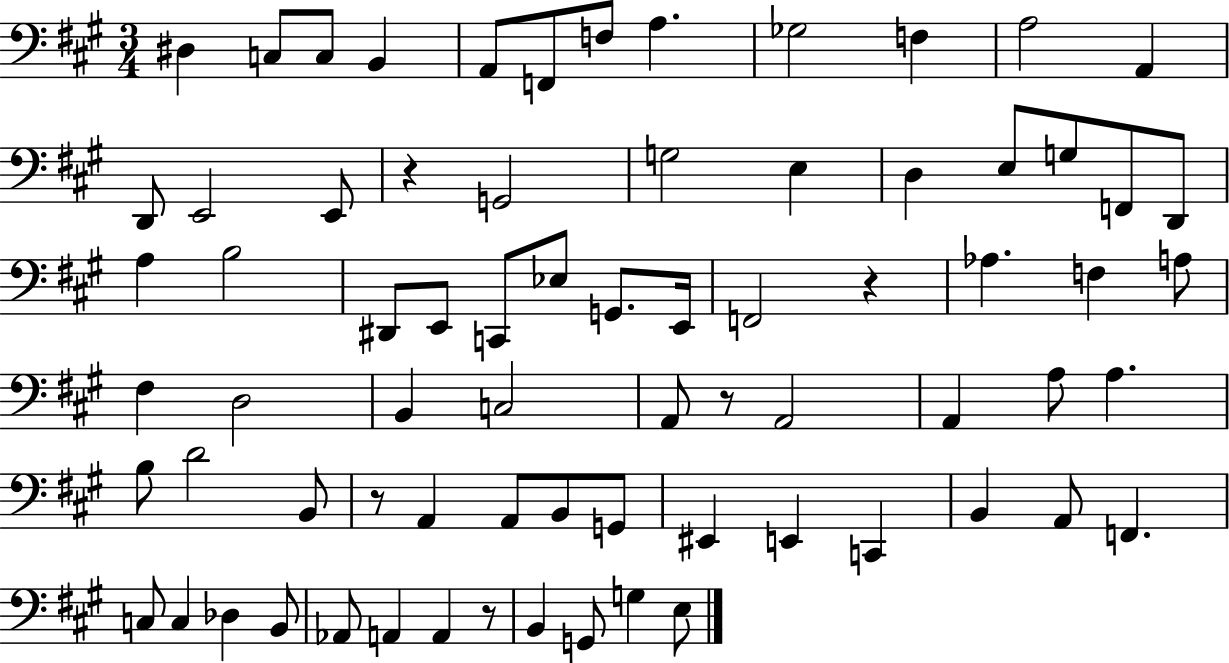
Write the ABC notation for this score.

X:1
T:
M:3/4
L:1/8
K:A clef=bass
^D,2 =C, =C, B,,2 | A,, =F,, =F, A,3 | _G,4 =F,2 | A,4 A,,2 |
D,, E,,4 E,, | z2 =G,,4 | =G,4 E,2 | D,2 E, =G, =F,, D,, |
A,2 B,4 | ^D,, E,, =C,, _E, =G,,3/2 =E,,/2 | =F,,4 z2 | _A,3 =F,2 =A, |
F,2 D,4 | B,,2 =C,4 | A,, z A,,4 | A,,2 A, A,3 |
B, D4 B,, | z A,,2 A,, B,, =G,, | ^E,,2 =E,,2 =C,,2 | B,,2 A,, =F,,3 |
=C, =C,2 _D,2 B,, | _A,, =A,,2 =A,,2 z | B,,2 =G,, =G,2 E, |]